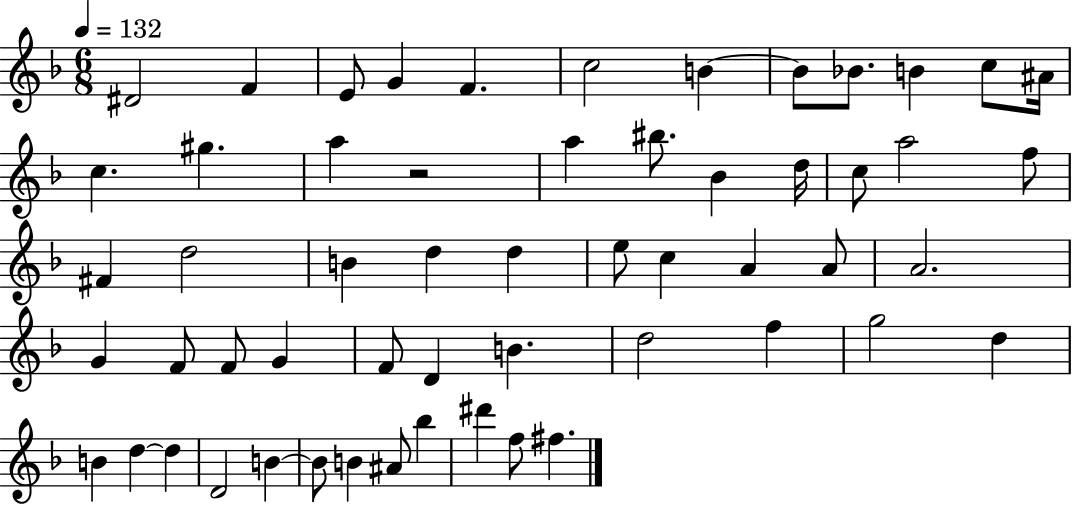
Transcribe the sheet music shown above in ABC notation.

X:1
T:
M:6/8
L:1/8
Q:1/4=132
K:F
^D4 F2 | E G2 F3 | c4 =B2- | =B _B3/2 =B2 c ^A/2 |
c3 ^g3 | a2 z4 | a2 ^b3/2 _B2 d/2 | c a4 f |
^F2 d4 | =B2 d2 d2 | e c2 A2 A | A6 |
G2 F F G2 | F D2 =B3 | d4 f2 | g4 d2 |
=B2 d2- d2 | D4 =B2- | =B =B2 ^A _b2 | ^d'2 f ^f3 |]